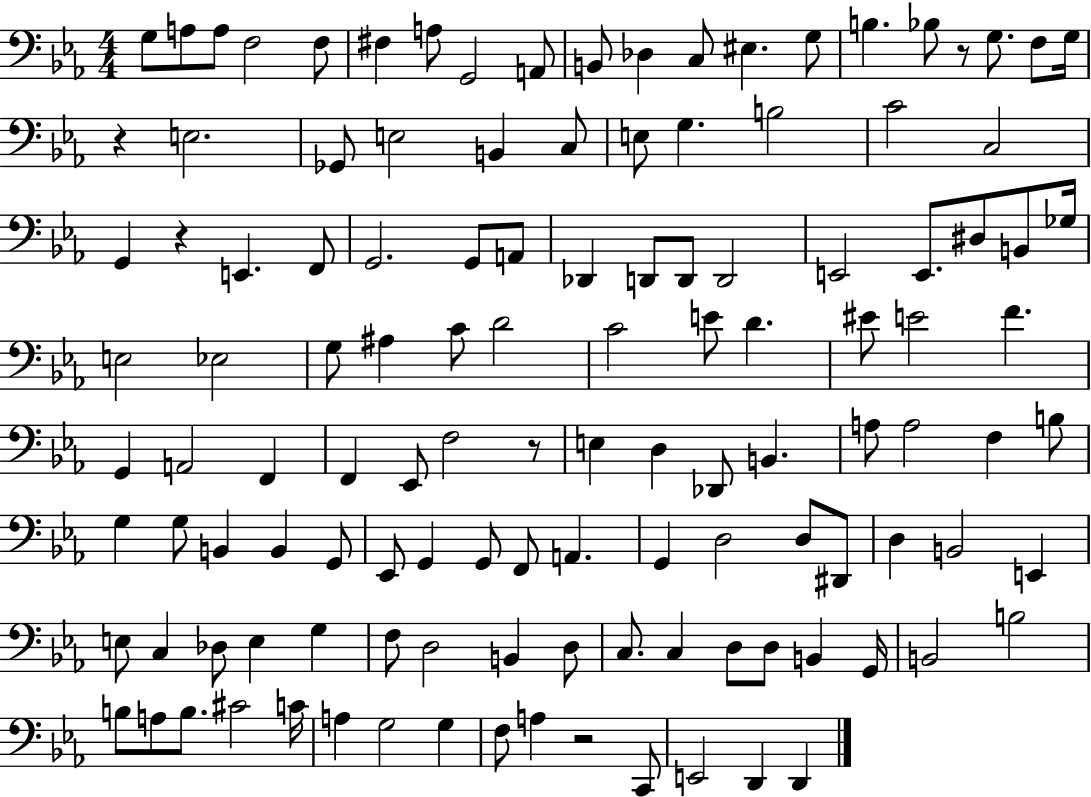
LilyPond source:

{
  \clef bass
  \numericTimeSignature
  \time 4/4
  \key ees \major
  g8 a8 a8 f2 f8 | fis4 a8 g,2 a,8 | b,8 des4 c8 eis4. g8 | b4. bes8 r8 g8. f8 g16 | \break r4 e2. | ges,8 e2 b,4 c8 | e8 g4. b2 | c'2 c2 | \break g,4 r4 e,4. f,8 | g,2. g,8 a,8 | des,4 d,8 d,8 d,2 | e,2 e,8. dis8 b,8 ges16 | \break e2 ees2 | g8 ais4 c'8 d'2 | c'2 e'8 d'4. | eis'8 e'2 f'4. | \break g,4 a,2 f,4 | f,4 ees,8 f2 r8 | e4 d4 des,8 b,4. | a8 a2 f4 b8 | \break g4 g8 b,4 b,4 g,8 | ees,8 g,4 g,8 f,8 a,4. | g,4 d2 d8 dis,8 | d4 b,2 e,4 | \break e8 c4 des8 e4 g4 | f8 d2 b,4 d8 | c8. c4 d8 d8 b,4 g,16 | b,2 b2 | \break b8 a8 b8. cis'2 c'16 | a4 g2 g4 | f8 a4 r2 c,8 | e,2 d,4 d,4 | \break \bar "|."
}